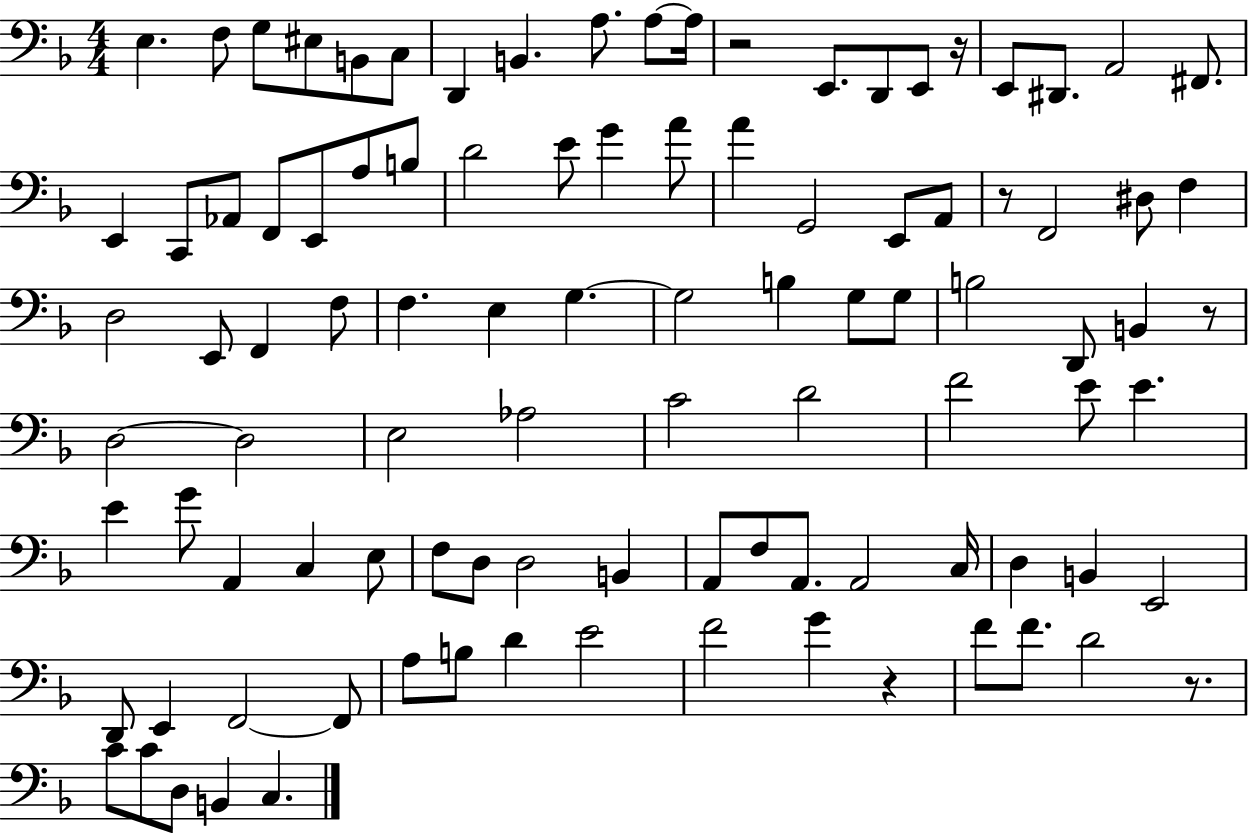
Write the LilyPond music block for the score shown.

{
  \clef bass
  \numericTimeSignature
  \time 4/4
  \key f \major
  e4. f8 g8 eis8 b,8 c8 | d,4 b,4. a8. a8~ a16 | r2 e,8. d,8 e,8 r16 | e,8 dis,8. a,2 fis,8. | \break e,4 c,8 aes,8 f,8 e,8 a8 b8 | d'2 e'8 g'4 a'8 | a'4 g,2 e,8 a,8 | r8 f,2 dis8 f4 | \break d2 e,8 f,4 f8 | f4. e4 g4.~ | g2 b4 g8 g8 | b2 d,8 b,4 r8 | \break d2~ d2 | e2 aes2 | c'2 d'2 | f'2 e'8 e'4. | \break e'4 g'8 a,4 c4 e8 | f8 d8 d2 b,4 | a,8 f8 a,8. a,2 c16 | d4 b,4 e,2 | \break d,8 e,4 f,2~ f,8 | a8 b8 d'4 e'2 | f'2 g'4 r4 | f'8 f'8. d'2 r8. | \break c'8 c'8 d8 b,4 c4. | \bar "|."
}